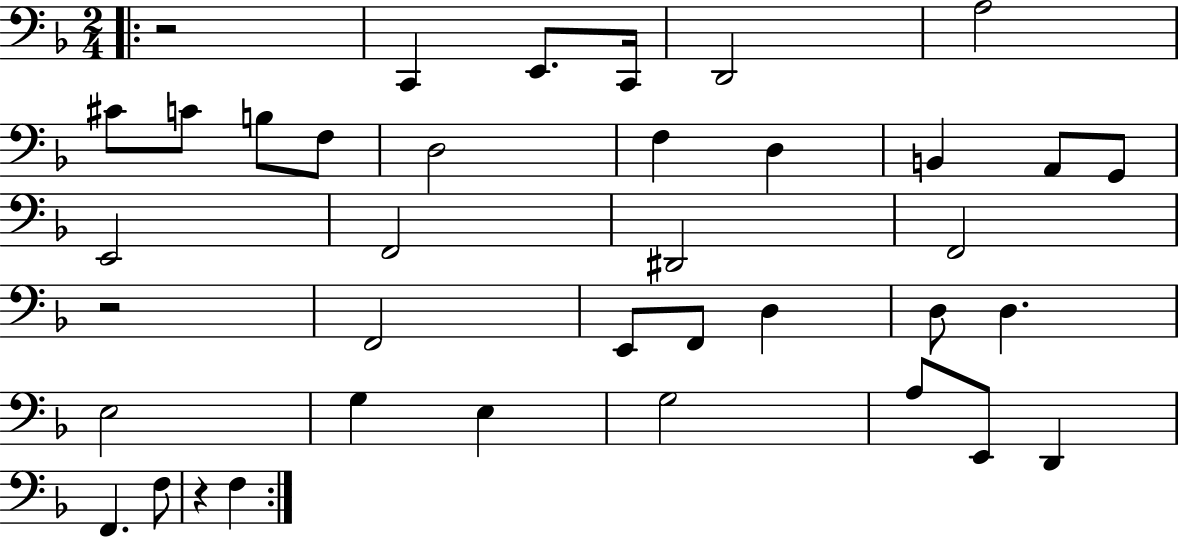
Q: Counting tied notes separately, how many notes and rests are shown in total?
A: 38